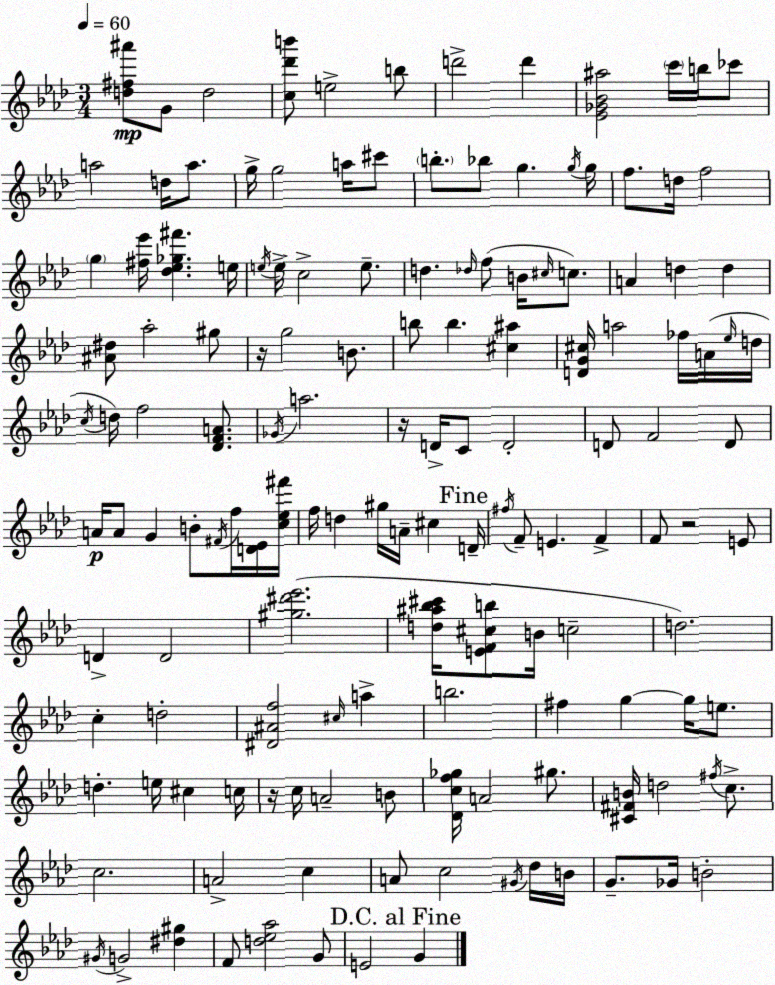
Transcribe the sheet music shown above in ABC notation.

X:1
T:
M:3/4
L:1/8
Q:1/4=60
K:Ab
!mp![=d^f^a'] G =d4 | [cd'=b'] !accent!=e4 =b | !accent!=d'4 =d'2 | [E_GB^a]4 c'/2 =b/2 _c' |
=a4 =d/2 =a3/2 | !accent!g/2 g4 =a/2 ^c' | .=b3/2 _b g3 {/g/2} g/2 | f3/2 =d/2 f4 |
g2 [^fe']/2 [de_g^f']3 =e/2 | {/=e/2} !accent!=e/2 !accent!c4 !tenuto!=e3/2 | =d3 {_d/2} (f =B/2 {^c/2} =c3/2) | =A2 =d2 =d2 |
[^A^d] ._a4 ^g | z/2 g4 =B3/2 | =b =b3 [^c^a]2 | [=DG^c]/2 =a4 _f/2 (=A/2 {e/2} =d/2 |
{/c/2} =d/2) f4 [_DF=A]3/2 | {/_G/2} =a6 | z/2 !accent!=D/2 C .=D4 | =D F4 =D |
!p!=A/2 =A G2 .=B {/^F/2} =f/2 [=DE]/2 [ce^f']/2 | f/2 =d2 ^g/2 !tenuto!=A/2 ^c2 !tenuto!=D/2 "^Fine"| {/^f/2} !tenuto!=F =E3 !accent!=F2 | F z4 =E |
!accent!=D2 =D4 | ([^g^d'e']6 | [=d^ab^c']/2 [=EF^c=b] =B/2 !tenuto!=c4 | =d6) |
.c2 .=d4 | [^D^Af]4 {^c/2} !accent!=a2 | =b6 | ^f2 g2- g/2 =e3/2 |
.=d3 =e/2 ^c2 =c/2 | z/2 c/2 !tenuto!=A4 =B | [Dcf_g]/2 =A4 ^g3/2 | [^C^F=B]/2 =d4 {/^f/2} !accent!=c3/2 |
c6 | !accent!=A4 c2 | =A c4 {/^G/2} d/2 =B/2 | !tenuto!G3/2 _G/2 .=B4 |
{/^G/2} !accent!=G4 [^d^g]2 | F [=dea]4 G | =E4 G2 "^D.C. al Fine"|]